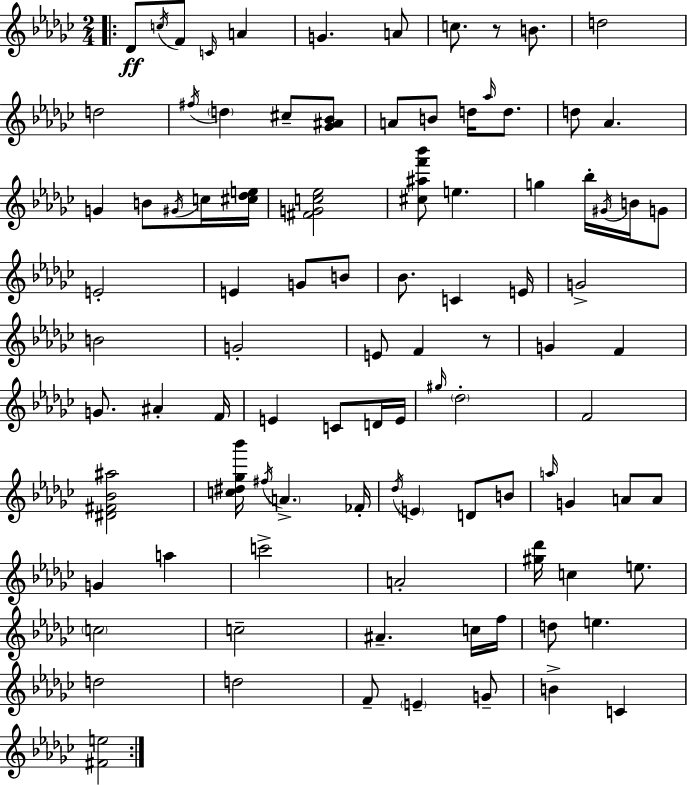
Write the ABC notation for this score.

X:1
T:
M:2/4
L:1/8
K:Ebm
|: !ff!D {/=c/2} F {=C/2} =A2 | =G3 =A | =c3/2 z =B3/2 | =d4 |
=d4 | {/^f/2} =d2 !tenuto!^c [G^AB] | =A =B =d/2 {_a/2} =d3/2 | =d A3 |
=G2 =B {/^G/2} =c/2 [^cd=e]/2 | [^F=G=ce]4 | [^c^af'b'] =e3 | =g2 .b/2 {/^G/2} =B/2 =G |
.=E4 | =E2 =G =B | B3/2 =C2 =E/2 | !accent!=G4 |
=B4 | .=G4 | =E F2 z | =G2 F2 |
=G3/2 .^A2 F/2 | =E2 =C =D/2 =E/2 | {^g/2} .d4 | F4 |
[^D^FB^a]4 | [=c^dgb']/2 {/^f/2} !accent!=A3 ._F/2 | {/d/2} =E2 =D =B | {=a/2} =G2 =A =A |
=G2 =a2 | !accent!=c'4 | .=A4 | [^gd']/2 =c2 =e3/2 |
=c4 | !tenuto!=c4 | !tenuto!^A3 =c/2 f/2 | =d =e3 |
=d4 | =d4 | !tenuto!F !tenuto!=E2 !tenuto!=G | !accent!=B2 =C2 |
[^F=e]4 :|